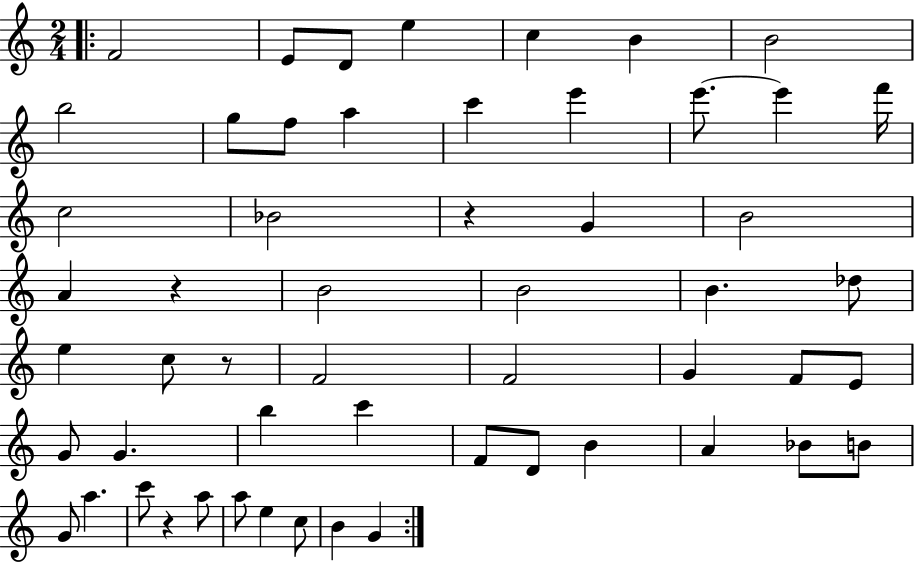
X:1
T:
M:2/4
L:1/8
K:C
|: F4 | E D e2 | c2 B2 | B4 |
b4 | g f a2 | c'2 e'2 | e'3/2- e'2 f'/2 |
c4 | _B4 | z2 G2 | B4 |
A2 z2 | B4 | B4 | B3 _d |
e2 c z | F4 | F4 | G2 F E |
G G3 | b2 c'2 | F D B2 | A2 _B =B |
G a3 | c' z2 a | a e2 c | B2 G2 :|